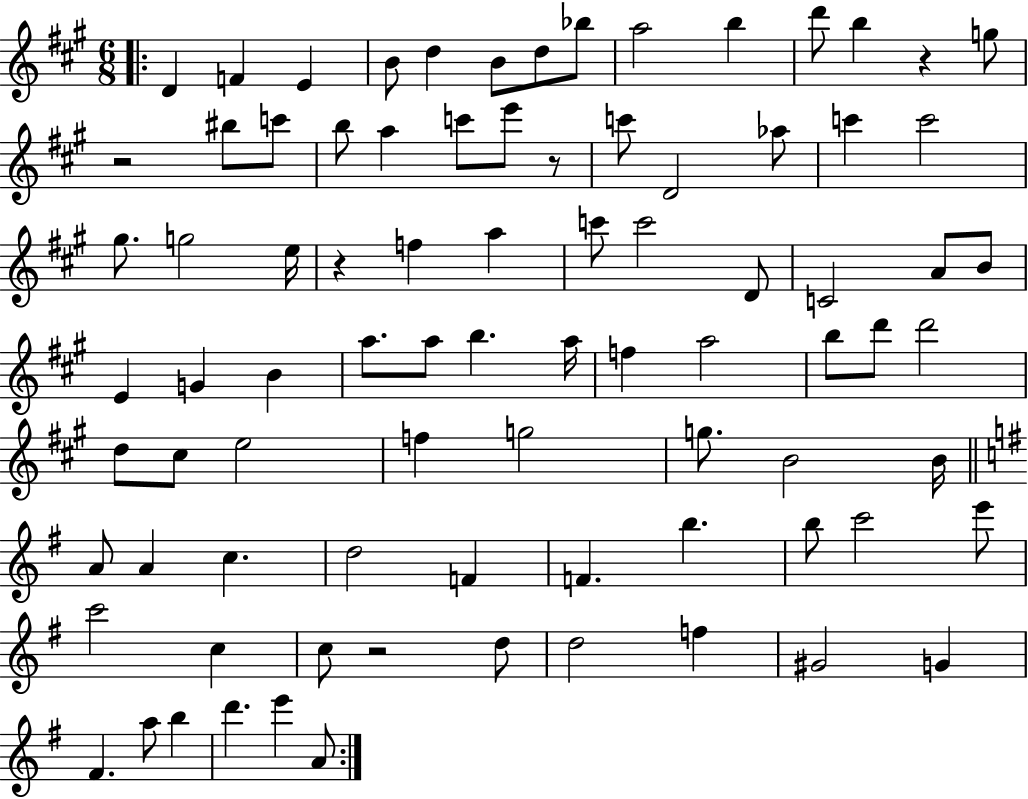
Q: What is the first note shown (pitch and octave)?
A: D4